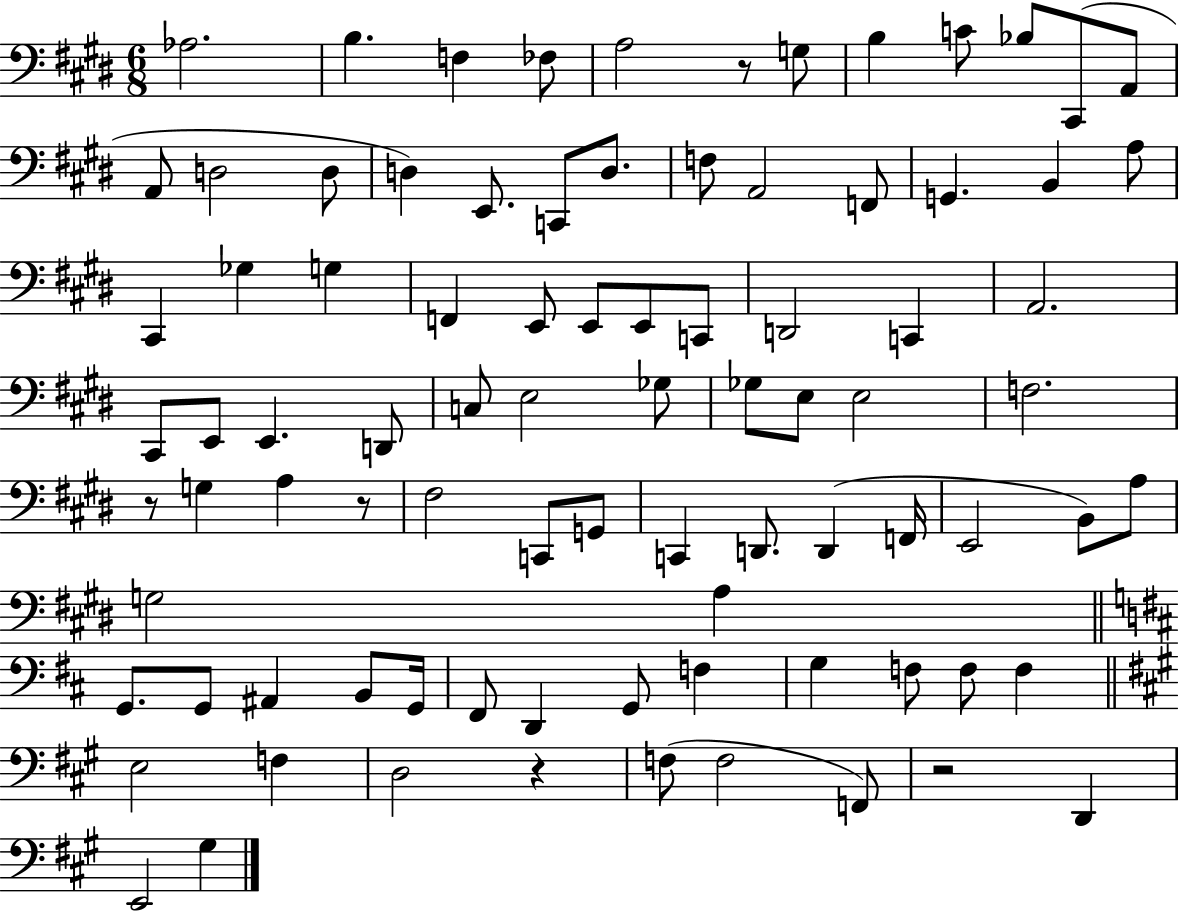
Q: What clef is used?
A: bass